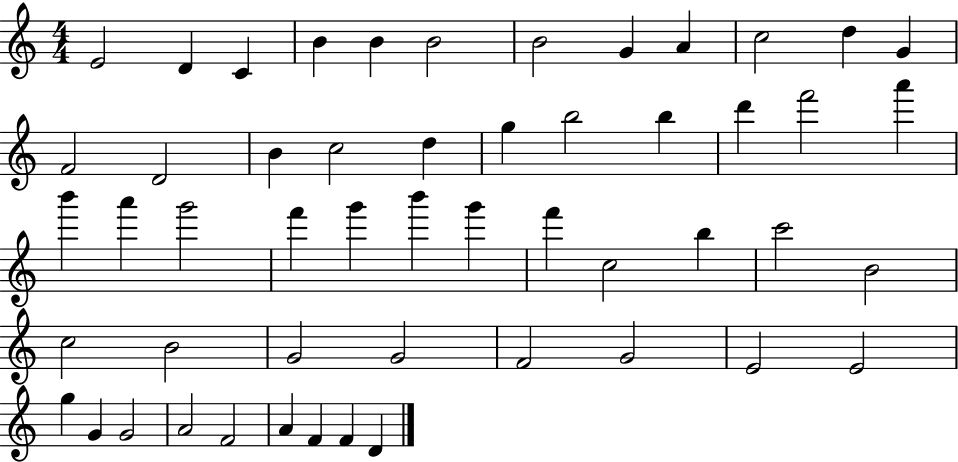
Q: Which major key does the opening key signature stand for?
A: C major